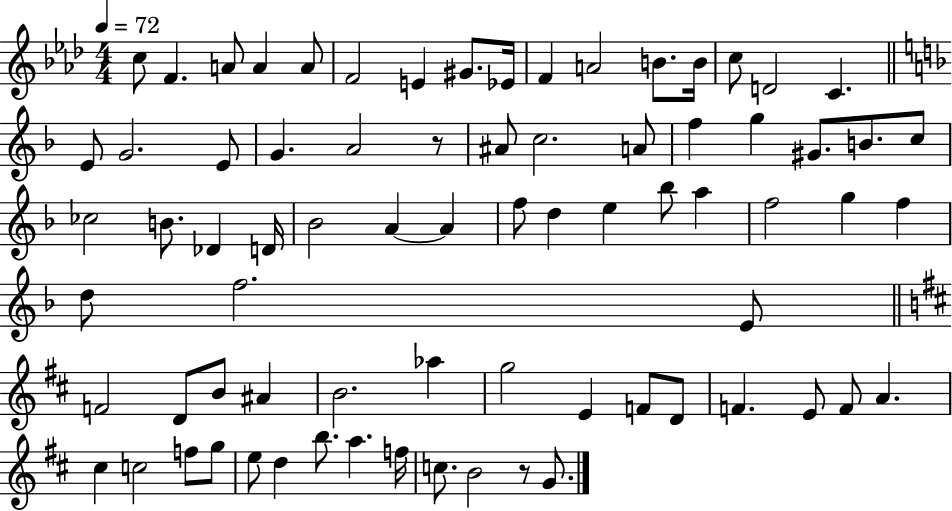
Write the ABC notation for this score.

X:1
T:
M:4/4
L:1/8
Q:1/4=72
K:Ab
c F3 =A =A2 =A | F4 =E2 ^G3/2 _E/2 | F2 =A4 =B3/2 =B/2 | c =D4 C3 ||
K:F
E G6 E | G3 A4 z | ^A c6 =A | f2 g2 ^G3/2 =B3/2 c |
_c4 =B3/2 _D2 =D/2 | B4 A2- A2 | f d2 e2 b a2 | f4 g2 f2 |
d f6 E ||
K:D
=F4 D B ^A2 | B6 _a2 | g4 E2 =F D | =F3 E =F A3 |
c2 =c4 =f g | e d2 b3/2 a3 =f/2 | =c3/2 B4 z G3/2 |]